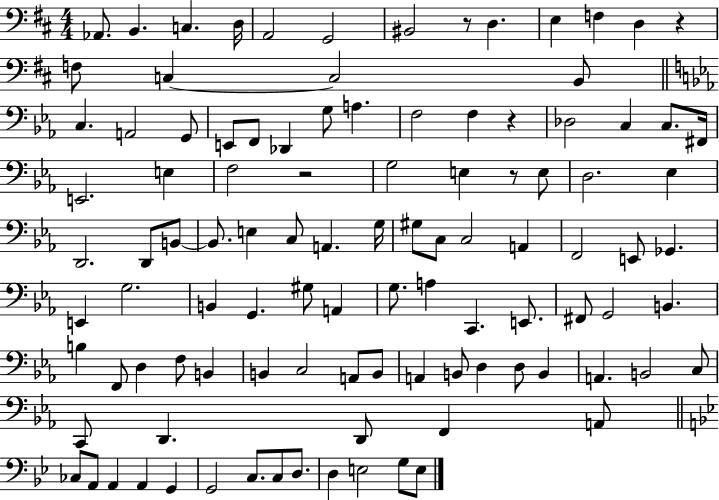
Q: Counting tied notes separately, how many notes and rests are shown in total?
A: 105